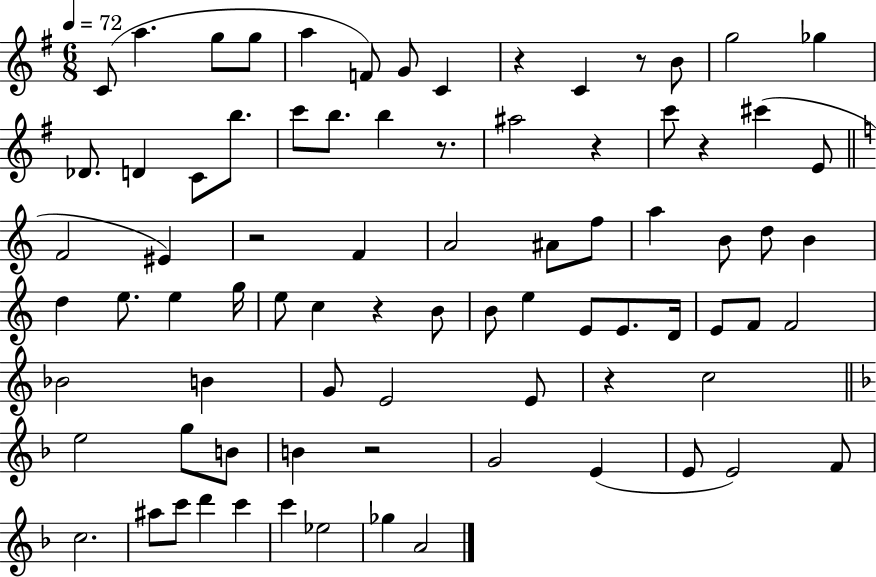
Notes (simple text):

C4/e A5/q. G5/e G5/e A5/q F4/e G4/e C4/q R/q C4/q R/e B4/e G5/h Gb5/q Db4/e. D4/q C4/e B5/e. C6/e B5/e. B5/q R/e. A#5/h R/q C6/e R/q C#6/q E4/e F4/h E#4/q R/h F4/q A4/h A#4/e F5/e A5/q B4/e D5/e B4/q D5/q E5/e. E5/q G5/s E5/e C5/q R/q B4/e B4/e E5/q E4/e E4/e. D4/s E4/e F4/e F4/h Bb4/h B4/q G4/e E4/h E4/e R/q C5/h E5/h G5/e B4/e B4/q R/h G4/h E4/q E4/e E4/h F4/e C5/h. A#5/e C6/e D6/q C6/q C6/q Eb5/h Gb5/q A4/h